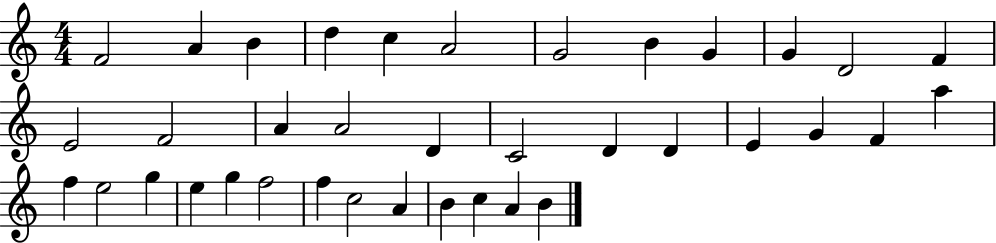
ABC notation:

X:1
T:
M:4/4
L:1/8
K:C
F4 A2 B2 | d2 c2 A4 | G4 B2 G2 | G2 D4 F2 |
E4 F4 | A2 A4 D2 | C4 D2 D2 | E2 G2 F2 a2 |
f2 e4 g2 | e2 g2 f4 | f2 c4 A2 | B2 c2 A2 B2 |]